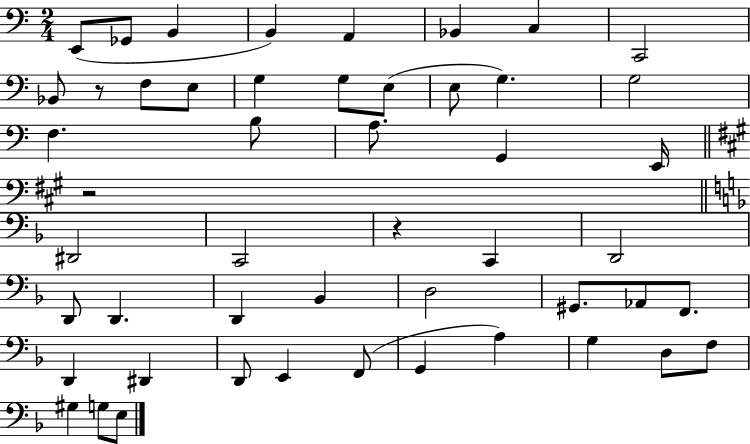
E2/e Gb2/e B2/q B2/q A2/q Bb2/q C3/q C2/h Bb2/e R/e F3/e E3/e G3/q G3/e E3/e E3/e G3/q. G3/h F3/q. B3/e A3/e. G2/q E2/s R/h D#2/h C2/h R/q C2/q D2/h D2/e D2/q. D2/q Bb2/q D3/h G#2/e. Ab2/e F2/e. D2/q D#2/q D2/e E2/q F2/e G2/q A3/q G3/q D3/e F3/e G#3/q G3/e E3/e